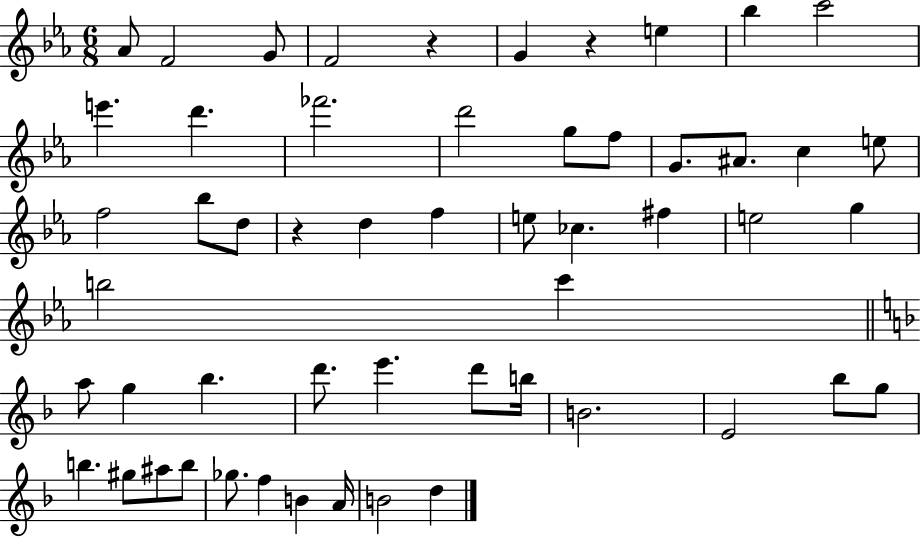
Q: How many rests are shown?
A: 3